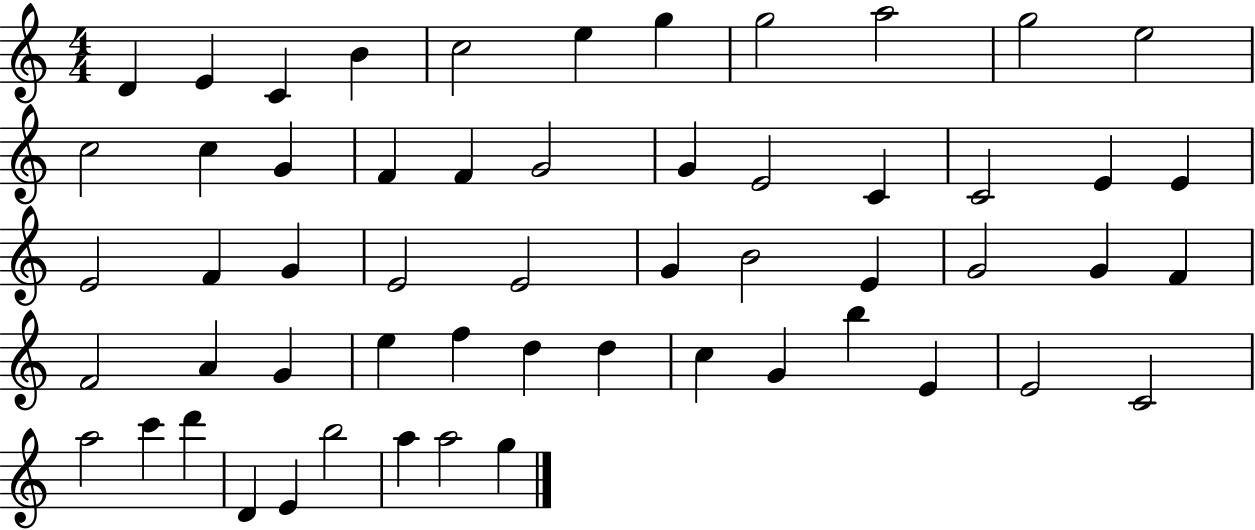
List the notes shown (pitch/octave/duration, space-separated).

D4/q E4/q C4/q B4/q C5/h E5/q G5/q G5/h A5/h G5/h E5/h C5/h C5/q G4/q F4/q F4/q G4/h G4/q E4/h C4/q C4/h E4/q E4/q E4/h F4/q G4/q E4/h E4/h G4/q B4/h E4/q G4/h G4/q F4/q F4/h A4/q G4/q E5/q F5/q D5/q D5/q C5/q G4/q B5/q E4/q E4/h C4/h A5/h C6/q D6/q D4/q E4/q B5/h A5/q A5/h G5/q